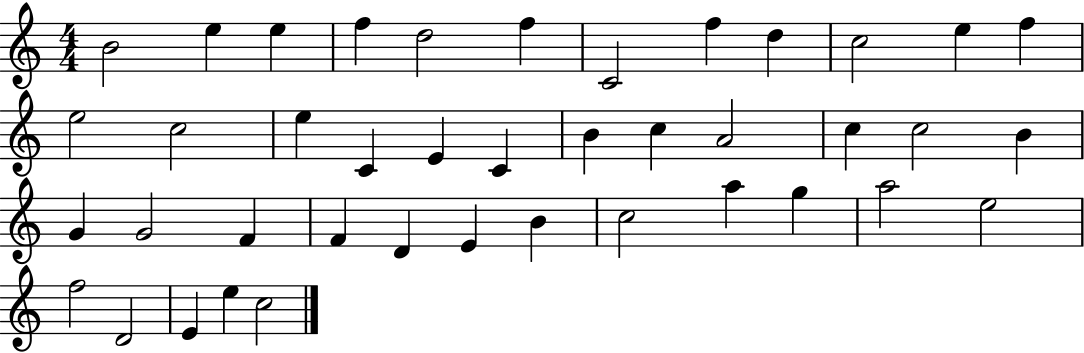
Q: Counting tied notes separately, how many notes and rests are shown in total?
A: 41